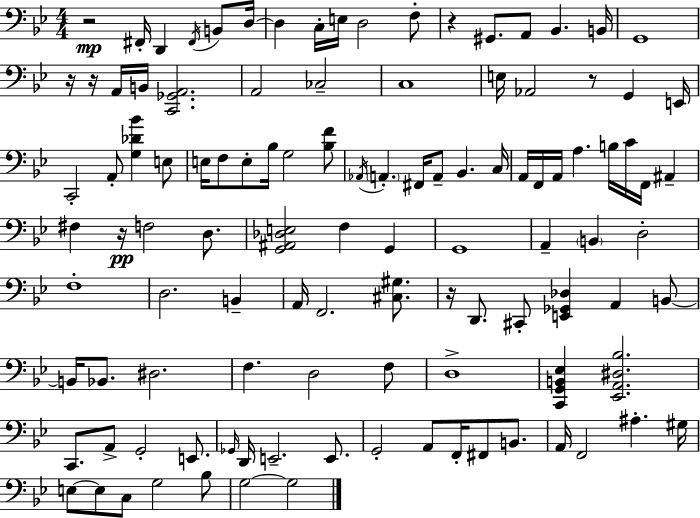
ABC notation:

X:1
T:
M:4/4
L:1/8
K:Bb clef=bass
!mp!z4 .^F,,/2 D,,2 {/^F,,/2} =B,, D,/2- | D,2 .C,/2 =E,/2 D,4 .F, | z2 ^G,,3/2 A,, B,,3 =B,,/2 | G,,8 |
z/2 z/2 A,,/2 =B,,/2 [C,,_G,,A,,]6 | A,,4 !tenuto!_C,4 | C,8 | =E,/2 _A,,4 z G,,2 =E,,/2 |
.C,,4 .A,, [G,_DB]2 =E, | =E,/2 F, .=E, B,/2 G,4 [B,F] | {/_A,,/2} .=A,,3 ^F,,/2 !tenuto!=A,, B,,3 C,/2 | A,,/2 F,,/2 A,,/2 A,3 =B,/2 C/2 F,,/2 !tenuto!^A,,2 |
^F,2 !pp!z/2 =F,4 D,3/2 | [G,,^A,,_D,=E,]4 F,2 G,,2 | G,,8 | !tenuto!A,,2 =B,,2 .D,4 |
.F,8 | D,6 !tenuto!=B,,2 | A,,/2 F,,6 [^C,^G,]3/2 | z/2 D,,3/2 .^C,, [=E,,_G,,_D,]2 A,,2 =B,,- |
=B,,/2 _B,,3/2 ^D,6 | F,3 D,4 F, | !accent!D,8 | [C,,G,,=B,,E,]2 [E,,A,,^D,_B,]6 |
C,,3/2 !accent!A,, .G,,4 =E,,3/2 | {_G,,/2} D,,/2 !tenuto!=E,,6 =E,,3/2 | .G,,4 A,, .F,,/2 ^F,, =B,,3/2 | A,,/2 F,,4 .^A,3 ^G,/2 |
=E,- =E, C, G,4 B, | G,4- G,4 |]